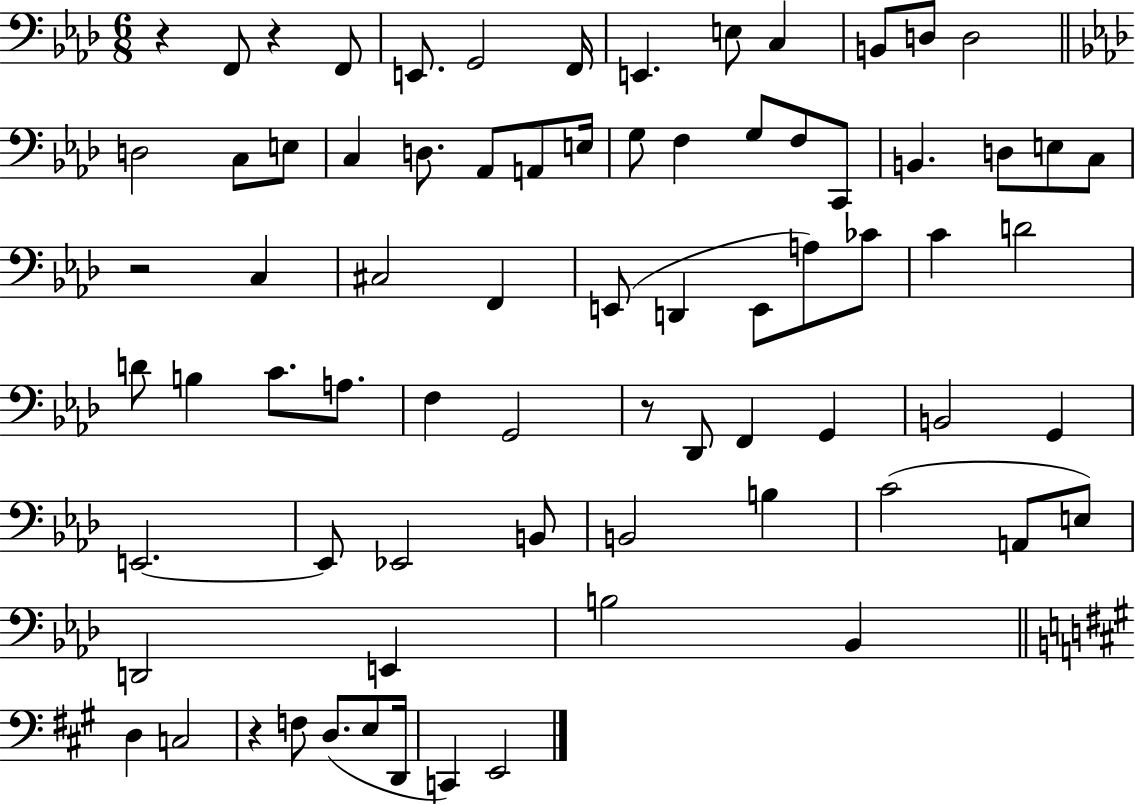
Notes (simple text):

R/q F2/e R/q F2/e E2/e. G2/h F2/s E2/q. E3/e C3/q B2/e D3/e D3/h D3/h C3/e E3/e C3/q D3/e. Ab2/e A2/e E3/s G3/e F3/q G3/e F3/e C2/e B2/q. D3/e E3/e C3/e R/h C3/q C#3/h F2/q E2/e D2/q E2/e A3/e Cb4/e C4/q D4/h D4/e B3/q C4/e. A3/e. F3/q G2/h R/e Db2/e F2/q G2/q B2/h G2/q E2/h. E2/e Eb2/h B2/e B2/h B3/q C4/h A2/e E3/e D2/h E2/q B3/h Bb2/q D3/q C3/h R/q F3/e D3/e. E3/e D2/s C2/q E2/h